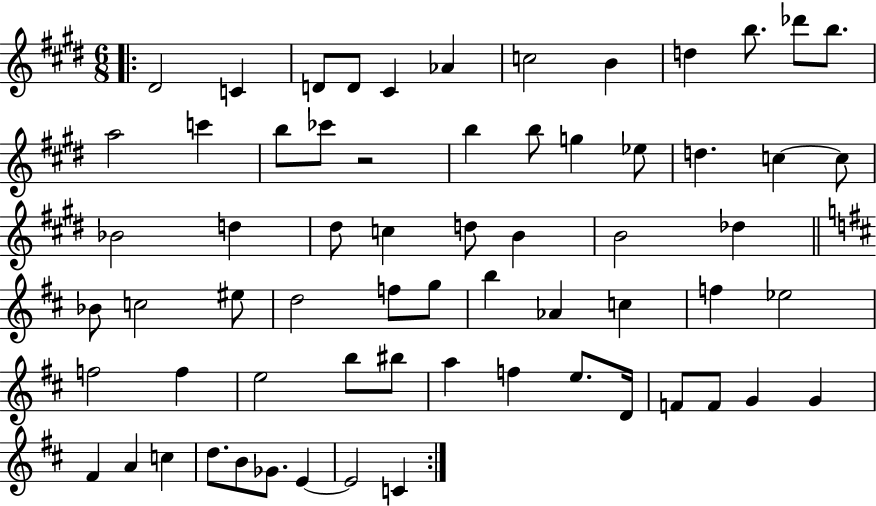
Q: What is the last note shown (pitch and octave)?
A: C4